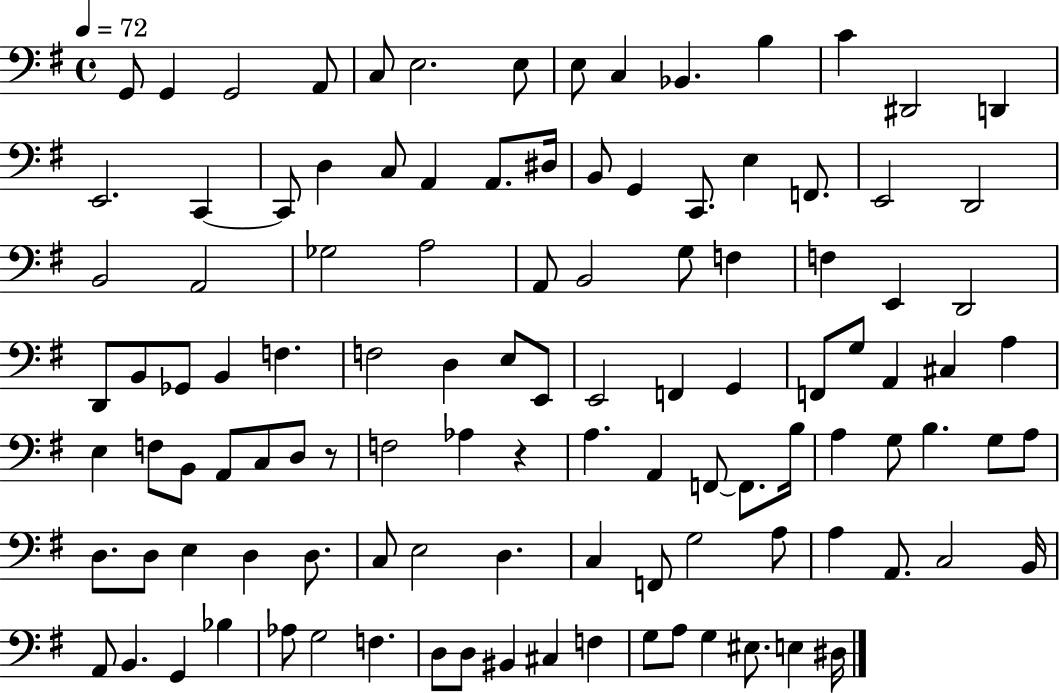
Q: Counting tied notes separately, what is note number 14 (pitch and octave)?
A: D2